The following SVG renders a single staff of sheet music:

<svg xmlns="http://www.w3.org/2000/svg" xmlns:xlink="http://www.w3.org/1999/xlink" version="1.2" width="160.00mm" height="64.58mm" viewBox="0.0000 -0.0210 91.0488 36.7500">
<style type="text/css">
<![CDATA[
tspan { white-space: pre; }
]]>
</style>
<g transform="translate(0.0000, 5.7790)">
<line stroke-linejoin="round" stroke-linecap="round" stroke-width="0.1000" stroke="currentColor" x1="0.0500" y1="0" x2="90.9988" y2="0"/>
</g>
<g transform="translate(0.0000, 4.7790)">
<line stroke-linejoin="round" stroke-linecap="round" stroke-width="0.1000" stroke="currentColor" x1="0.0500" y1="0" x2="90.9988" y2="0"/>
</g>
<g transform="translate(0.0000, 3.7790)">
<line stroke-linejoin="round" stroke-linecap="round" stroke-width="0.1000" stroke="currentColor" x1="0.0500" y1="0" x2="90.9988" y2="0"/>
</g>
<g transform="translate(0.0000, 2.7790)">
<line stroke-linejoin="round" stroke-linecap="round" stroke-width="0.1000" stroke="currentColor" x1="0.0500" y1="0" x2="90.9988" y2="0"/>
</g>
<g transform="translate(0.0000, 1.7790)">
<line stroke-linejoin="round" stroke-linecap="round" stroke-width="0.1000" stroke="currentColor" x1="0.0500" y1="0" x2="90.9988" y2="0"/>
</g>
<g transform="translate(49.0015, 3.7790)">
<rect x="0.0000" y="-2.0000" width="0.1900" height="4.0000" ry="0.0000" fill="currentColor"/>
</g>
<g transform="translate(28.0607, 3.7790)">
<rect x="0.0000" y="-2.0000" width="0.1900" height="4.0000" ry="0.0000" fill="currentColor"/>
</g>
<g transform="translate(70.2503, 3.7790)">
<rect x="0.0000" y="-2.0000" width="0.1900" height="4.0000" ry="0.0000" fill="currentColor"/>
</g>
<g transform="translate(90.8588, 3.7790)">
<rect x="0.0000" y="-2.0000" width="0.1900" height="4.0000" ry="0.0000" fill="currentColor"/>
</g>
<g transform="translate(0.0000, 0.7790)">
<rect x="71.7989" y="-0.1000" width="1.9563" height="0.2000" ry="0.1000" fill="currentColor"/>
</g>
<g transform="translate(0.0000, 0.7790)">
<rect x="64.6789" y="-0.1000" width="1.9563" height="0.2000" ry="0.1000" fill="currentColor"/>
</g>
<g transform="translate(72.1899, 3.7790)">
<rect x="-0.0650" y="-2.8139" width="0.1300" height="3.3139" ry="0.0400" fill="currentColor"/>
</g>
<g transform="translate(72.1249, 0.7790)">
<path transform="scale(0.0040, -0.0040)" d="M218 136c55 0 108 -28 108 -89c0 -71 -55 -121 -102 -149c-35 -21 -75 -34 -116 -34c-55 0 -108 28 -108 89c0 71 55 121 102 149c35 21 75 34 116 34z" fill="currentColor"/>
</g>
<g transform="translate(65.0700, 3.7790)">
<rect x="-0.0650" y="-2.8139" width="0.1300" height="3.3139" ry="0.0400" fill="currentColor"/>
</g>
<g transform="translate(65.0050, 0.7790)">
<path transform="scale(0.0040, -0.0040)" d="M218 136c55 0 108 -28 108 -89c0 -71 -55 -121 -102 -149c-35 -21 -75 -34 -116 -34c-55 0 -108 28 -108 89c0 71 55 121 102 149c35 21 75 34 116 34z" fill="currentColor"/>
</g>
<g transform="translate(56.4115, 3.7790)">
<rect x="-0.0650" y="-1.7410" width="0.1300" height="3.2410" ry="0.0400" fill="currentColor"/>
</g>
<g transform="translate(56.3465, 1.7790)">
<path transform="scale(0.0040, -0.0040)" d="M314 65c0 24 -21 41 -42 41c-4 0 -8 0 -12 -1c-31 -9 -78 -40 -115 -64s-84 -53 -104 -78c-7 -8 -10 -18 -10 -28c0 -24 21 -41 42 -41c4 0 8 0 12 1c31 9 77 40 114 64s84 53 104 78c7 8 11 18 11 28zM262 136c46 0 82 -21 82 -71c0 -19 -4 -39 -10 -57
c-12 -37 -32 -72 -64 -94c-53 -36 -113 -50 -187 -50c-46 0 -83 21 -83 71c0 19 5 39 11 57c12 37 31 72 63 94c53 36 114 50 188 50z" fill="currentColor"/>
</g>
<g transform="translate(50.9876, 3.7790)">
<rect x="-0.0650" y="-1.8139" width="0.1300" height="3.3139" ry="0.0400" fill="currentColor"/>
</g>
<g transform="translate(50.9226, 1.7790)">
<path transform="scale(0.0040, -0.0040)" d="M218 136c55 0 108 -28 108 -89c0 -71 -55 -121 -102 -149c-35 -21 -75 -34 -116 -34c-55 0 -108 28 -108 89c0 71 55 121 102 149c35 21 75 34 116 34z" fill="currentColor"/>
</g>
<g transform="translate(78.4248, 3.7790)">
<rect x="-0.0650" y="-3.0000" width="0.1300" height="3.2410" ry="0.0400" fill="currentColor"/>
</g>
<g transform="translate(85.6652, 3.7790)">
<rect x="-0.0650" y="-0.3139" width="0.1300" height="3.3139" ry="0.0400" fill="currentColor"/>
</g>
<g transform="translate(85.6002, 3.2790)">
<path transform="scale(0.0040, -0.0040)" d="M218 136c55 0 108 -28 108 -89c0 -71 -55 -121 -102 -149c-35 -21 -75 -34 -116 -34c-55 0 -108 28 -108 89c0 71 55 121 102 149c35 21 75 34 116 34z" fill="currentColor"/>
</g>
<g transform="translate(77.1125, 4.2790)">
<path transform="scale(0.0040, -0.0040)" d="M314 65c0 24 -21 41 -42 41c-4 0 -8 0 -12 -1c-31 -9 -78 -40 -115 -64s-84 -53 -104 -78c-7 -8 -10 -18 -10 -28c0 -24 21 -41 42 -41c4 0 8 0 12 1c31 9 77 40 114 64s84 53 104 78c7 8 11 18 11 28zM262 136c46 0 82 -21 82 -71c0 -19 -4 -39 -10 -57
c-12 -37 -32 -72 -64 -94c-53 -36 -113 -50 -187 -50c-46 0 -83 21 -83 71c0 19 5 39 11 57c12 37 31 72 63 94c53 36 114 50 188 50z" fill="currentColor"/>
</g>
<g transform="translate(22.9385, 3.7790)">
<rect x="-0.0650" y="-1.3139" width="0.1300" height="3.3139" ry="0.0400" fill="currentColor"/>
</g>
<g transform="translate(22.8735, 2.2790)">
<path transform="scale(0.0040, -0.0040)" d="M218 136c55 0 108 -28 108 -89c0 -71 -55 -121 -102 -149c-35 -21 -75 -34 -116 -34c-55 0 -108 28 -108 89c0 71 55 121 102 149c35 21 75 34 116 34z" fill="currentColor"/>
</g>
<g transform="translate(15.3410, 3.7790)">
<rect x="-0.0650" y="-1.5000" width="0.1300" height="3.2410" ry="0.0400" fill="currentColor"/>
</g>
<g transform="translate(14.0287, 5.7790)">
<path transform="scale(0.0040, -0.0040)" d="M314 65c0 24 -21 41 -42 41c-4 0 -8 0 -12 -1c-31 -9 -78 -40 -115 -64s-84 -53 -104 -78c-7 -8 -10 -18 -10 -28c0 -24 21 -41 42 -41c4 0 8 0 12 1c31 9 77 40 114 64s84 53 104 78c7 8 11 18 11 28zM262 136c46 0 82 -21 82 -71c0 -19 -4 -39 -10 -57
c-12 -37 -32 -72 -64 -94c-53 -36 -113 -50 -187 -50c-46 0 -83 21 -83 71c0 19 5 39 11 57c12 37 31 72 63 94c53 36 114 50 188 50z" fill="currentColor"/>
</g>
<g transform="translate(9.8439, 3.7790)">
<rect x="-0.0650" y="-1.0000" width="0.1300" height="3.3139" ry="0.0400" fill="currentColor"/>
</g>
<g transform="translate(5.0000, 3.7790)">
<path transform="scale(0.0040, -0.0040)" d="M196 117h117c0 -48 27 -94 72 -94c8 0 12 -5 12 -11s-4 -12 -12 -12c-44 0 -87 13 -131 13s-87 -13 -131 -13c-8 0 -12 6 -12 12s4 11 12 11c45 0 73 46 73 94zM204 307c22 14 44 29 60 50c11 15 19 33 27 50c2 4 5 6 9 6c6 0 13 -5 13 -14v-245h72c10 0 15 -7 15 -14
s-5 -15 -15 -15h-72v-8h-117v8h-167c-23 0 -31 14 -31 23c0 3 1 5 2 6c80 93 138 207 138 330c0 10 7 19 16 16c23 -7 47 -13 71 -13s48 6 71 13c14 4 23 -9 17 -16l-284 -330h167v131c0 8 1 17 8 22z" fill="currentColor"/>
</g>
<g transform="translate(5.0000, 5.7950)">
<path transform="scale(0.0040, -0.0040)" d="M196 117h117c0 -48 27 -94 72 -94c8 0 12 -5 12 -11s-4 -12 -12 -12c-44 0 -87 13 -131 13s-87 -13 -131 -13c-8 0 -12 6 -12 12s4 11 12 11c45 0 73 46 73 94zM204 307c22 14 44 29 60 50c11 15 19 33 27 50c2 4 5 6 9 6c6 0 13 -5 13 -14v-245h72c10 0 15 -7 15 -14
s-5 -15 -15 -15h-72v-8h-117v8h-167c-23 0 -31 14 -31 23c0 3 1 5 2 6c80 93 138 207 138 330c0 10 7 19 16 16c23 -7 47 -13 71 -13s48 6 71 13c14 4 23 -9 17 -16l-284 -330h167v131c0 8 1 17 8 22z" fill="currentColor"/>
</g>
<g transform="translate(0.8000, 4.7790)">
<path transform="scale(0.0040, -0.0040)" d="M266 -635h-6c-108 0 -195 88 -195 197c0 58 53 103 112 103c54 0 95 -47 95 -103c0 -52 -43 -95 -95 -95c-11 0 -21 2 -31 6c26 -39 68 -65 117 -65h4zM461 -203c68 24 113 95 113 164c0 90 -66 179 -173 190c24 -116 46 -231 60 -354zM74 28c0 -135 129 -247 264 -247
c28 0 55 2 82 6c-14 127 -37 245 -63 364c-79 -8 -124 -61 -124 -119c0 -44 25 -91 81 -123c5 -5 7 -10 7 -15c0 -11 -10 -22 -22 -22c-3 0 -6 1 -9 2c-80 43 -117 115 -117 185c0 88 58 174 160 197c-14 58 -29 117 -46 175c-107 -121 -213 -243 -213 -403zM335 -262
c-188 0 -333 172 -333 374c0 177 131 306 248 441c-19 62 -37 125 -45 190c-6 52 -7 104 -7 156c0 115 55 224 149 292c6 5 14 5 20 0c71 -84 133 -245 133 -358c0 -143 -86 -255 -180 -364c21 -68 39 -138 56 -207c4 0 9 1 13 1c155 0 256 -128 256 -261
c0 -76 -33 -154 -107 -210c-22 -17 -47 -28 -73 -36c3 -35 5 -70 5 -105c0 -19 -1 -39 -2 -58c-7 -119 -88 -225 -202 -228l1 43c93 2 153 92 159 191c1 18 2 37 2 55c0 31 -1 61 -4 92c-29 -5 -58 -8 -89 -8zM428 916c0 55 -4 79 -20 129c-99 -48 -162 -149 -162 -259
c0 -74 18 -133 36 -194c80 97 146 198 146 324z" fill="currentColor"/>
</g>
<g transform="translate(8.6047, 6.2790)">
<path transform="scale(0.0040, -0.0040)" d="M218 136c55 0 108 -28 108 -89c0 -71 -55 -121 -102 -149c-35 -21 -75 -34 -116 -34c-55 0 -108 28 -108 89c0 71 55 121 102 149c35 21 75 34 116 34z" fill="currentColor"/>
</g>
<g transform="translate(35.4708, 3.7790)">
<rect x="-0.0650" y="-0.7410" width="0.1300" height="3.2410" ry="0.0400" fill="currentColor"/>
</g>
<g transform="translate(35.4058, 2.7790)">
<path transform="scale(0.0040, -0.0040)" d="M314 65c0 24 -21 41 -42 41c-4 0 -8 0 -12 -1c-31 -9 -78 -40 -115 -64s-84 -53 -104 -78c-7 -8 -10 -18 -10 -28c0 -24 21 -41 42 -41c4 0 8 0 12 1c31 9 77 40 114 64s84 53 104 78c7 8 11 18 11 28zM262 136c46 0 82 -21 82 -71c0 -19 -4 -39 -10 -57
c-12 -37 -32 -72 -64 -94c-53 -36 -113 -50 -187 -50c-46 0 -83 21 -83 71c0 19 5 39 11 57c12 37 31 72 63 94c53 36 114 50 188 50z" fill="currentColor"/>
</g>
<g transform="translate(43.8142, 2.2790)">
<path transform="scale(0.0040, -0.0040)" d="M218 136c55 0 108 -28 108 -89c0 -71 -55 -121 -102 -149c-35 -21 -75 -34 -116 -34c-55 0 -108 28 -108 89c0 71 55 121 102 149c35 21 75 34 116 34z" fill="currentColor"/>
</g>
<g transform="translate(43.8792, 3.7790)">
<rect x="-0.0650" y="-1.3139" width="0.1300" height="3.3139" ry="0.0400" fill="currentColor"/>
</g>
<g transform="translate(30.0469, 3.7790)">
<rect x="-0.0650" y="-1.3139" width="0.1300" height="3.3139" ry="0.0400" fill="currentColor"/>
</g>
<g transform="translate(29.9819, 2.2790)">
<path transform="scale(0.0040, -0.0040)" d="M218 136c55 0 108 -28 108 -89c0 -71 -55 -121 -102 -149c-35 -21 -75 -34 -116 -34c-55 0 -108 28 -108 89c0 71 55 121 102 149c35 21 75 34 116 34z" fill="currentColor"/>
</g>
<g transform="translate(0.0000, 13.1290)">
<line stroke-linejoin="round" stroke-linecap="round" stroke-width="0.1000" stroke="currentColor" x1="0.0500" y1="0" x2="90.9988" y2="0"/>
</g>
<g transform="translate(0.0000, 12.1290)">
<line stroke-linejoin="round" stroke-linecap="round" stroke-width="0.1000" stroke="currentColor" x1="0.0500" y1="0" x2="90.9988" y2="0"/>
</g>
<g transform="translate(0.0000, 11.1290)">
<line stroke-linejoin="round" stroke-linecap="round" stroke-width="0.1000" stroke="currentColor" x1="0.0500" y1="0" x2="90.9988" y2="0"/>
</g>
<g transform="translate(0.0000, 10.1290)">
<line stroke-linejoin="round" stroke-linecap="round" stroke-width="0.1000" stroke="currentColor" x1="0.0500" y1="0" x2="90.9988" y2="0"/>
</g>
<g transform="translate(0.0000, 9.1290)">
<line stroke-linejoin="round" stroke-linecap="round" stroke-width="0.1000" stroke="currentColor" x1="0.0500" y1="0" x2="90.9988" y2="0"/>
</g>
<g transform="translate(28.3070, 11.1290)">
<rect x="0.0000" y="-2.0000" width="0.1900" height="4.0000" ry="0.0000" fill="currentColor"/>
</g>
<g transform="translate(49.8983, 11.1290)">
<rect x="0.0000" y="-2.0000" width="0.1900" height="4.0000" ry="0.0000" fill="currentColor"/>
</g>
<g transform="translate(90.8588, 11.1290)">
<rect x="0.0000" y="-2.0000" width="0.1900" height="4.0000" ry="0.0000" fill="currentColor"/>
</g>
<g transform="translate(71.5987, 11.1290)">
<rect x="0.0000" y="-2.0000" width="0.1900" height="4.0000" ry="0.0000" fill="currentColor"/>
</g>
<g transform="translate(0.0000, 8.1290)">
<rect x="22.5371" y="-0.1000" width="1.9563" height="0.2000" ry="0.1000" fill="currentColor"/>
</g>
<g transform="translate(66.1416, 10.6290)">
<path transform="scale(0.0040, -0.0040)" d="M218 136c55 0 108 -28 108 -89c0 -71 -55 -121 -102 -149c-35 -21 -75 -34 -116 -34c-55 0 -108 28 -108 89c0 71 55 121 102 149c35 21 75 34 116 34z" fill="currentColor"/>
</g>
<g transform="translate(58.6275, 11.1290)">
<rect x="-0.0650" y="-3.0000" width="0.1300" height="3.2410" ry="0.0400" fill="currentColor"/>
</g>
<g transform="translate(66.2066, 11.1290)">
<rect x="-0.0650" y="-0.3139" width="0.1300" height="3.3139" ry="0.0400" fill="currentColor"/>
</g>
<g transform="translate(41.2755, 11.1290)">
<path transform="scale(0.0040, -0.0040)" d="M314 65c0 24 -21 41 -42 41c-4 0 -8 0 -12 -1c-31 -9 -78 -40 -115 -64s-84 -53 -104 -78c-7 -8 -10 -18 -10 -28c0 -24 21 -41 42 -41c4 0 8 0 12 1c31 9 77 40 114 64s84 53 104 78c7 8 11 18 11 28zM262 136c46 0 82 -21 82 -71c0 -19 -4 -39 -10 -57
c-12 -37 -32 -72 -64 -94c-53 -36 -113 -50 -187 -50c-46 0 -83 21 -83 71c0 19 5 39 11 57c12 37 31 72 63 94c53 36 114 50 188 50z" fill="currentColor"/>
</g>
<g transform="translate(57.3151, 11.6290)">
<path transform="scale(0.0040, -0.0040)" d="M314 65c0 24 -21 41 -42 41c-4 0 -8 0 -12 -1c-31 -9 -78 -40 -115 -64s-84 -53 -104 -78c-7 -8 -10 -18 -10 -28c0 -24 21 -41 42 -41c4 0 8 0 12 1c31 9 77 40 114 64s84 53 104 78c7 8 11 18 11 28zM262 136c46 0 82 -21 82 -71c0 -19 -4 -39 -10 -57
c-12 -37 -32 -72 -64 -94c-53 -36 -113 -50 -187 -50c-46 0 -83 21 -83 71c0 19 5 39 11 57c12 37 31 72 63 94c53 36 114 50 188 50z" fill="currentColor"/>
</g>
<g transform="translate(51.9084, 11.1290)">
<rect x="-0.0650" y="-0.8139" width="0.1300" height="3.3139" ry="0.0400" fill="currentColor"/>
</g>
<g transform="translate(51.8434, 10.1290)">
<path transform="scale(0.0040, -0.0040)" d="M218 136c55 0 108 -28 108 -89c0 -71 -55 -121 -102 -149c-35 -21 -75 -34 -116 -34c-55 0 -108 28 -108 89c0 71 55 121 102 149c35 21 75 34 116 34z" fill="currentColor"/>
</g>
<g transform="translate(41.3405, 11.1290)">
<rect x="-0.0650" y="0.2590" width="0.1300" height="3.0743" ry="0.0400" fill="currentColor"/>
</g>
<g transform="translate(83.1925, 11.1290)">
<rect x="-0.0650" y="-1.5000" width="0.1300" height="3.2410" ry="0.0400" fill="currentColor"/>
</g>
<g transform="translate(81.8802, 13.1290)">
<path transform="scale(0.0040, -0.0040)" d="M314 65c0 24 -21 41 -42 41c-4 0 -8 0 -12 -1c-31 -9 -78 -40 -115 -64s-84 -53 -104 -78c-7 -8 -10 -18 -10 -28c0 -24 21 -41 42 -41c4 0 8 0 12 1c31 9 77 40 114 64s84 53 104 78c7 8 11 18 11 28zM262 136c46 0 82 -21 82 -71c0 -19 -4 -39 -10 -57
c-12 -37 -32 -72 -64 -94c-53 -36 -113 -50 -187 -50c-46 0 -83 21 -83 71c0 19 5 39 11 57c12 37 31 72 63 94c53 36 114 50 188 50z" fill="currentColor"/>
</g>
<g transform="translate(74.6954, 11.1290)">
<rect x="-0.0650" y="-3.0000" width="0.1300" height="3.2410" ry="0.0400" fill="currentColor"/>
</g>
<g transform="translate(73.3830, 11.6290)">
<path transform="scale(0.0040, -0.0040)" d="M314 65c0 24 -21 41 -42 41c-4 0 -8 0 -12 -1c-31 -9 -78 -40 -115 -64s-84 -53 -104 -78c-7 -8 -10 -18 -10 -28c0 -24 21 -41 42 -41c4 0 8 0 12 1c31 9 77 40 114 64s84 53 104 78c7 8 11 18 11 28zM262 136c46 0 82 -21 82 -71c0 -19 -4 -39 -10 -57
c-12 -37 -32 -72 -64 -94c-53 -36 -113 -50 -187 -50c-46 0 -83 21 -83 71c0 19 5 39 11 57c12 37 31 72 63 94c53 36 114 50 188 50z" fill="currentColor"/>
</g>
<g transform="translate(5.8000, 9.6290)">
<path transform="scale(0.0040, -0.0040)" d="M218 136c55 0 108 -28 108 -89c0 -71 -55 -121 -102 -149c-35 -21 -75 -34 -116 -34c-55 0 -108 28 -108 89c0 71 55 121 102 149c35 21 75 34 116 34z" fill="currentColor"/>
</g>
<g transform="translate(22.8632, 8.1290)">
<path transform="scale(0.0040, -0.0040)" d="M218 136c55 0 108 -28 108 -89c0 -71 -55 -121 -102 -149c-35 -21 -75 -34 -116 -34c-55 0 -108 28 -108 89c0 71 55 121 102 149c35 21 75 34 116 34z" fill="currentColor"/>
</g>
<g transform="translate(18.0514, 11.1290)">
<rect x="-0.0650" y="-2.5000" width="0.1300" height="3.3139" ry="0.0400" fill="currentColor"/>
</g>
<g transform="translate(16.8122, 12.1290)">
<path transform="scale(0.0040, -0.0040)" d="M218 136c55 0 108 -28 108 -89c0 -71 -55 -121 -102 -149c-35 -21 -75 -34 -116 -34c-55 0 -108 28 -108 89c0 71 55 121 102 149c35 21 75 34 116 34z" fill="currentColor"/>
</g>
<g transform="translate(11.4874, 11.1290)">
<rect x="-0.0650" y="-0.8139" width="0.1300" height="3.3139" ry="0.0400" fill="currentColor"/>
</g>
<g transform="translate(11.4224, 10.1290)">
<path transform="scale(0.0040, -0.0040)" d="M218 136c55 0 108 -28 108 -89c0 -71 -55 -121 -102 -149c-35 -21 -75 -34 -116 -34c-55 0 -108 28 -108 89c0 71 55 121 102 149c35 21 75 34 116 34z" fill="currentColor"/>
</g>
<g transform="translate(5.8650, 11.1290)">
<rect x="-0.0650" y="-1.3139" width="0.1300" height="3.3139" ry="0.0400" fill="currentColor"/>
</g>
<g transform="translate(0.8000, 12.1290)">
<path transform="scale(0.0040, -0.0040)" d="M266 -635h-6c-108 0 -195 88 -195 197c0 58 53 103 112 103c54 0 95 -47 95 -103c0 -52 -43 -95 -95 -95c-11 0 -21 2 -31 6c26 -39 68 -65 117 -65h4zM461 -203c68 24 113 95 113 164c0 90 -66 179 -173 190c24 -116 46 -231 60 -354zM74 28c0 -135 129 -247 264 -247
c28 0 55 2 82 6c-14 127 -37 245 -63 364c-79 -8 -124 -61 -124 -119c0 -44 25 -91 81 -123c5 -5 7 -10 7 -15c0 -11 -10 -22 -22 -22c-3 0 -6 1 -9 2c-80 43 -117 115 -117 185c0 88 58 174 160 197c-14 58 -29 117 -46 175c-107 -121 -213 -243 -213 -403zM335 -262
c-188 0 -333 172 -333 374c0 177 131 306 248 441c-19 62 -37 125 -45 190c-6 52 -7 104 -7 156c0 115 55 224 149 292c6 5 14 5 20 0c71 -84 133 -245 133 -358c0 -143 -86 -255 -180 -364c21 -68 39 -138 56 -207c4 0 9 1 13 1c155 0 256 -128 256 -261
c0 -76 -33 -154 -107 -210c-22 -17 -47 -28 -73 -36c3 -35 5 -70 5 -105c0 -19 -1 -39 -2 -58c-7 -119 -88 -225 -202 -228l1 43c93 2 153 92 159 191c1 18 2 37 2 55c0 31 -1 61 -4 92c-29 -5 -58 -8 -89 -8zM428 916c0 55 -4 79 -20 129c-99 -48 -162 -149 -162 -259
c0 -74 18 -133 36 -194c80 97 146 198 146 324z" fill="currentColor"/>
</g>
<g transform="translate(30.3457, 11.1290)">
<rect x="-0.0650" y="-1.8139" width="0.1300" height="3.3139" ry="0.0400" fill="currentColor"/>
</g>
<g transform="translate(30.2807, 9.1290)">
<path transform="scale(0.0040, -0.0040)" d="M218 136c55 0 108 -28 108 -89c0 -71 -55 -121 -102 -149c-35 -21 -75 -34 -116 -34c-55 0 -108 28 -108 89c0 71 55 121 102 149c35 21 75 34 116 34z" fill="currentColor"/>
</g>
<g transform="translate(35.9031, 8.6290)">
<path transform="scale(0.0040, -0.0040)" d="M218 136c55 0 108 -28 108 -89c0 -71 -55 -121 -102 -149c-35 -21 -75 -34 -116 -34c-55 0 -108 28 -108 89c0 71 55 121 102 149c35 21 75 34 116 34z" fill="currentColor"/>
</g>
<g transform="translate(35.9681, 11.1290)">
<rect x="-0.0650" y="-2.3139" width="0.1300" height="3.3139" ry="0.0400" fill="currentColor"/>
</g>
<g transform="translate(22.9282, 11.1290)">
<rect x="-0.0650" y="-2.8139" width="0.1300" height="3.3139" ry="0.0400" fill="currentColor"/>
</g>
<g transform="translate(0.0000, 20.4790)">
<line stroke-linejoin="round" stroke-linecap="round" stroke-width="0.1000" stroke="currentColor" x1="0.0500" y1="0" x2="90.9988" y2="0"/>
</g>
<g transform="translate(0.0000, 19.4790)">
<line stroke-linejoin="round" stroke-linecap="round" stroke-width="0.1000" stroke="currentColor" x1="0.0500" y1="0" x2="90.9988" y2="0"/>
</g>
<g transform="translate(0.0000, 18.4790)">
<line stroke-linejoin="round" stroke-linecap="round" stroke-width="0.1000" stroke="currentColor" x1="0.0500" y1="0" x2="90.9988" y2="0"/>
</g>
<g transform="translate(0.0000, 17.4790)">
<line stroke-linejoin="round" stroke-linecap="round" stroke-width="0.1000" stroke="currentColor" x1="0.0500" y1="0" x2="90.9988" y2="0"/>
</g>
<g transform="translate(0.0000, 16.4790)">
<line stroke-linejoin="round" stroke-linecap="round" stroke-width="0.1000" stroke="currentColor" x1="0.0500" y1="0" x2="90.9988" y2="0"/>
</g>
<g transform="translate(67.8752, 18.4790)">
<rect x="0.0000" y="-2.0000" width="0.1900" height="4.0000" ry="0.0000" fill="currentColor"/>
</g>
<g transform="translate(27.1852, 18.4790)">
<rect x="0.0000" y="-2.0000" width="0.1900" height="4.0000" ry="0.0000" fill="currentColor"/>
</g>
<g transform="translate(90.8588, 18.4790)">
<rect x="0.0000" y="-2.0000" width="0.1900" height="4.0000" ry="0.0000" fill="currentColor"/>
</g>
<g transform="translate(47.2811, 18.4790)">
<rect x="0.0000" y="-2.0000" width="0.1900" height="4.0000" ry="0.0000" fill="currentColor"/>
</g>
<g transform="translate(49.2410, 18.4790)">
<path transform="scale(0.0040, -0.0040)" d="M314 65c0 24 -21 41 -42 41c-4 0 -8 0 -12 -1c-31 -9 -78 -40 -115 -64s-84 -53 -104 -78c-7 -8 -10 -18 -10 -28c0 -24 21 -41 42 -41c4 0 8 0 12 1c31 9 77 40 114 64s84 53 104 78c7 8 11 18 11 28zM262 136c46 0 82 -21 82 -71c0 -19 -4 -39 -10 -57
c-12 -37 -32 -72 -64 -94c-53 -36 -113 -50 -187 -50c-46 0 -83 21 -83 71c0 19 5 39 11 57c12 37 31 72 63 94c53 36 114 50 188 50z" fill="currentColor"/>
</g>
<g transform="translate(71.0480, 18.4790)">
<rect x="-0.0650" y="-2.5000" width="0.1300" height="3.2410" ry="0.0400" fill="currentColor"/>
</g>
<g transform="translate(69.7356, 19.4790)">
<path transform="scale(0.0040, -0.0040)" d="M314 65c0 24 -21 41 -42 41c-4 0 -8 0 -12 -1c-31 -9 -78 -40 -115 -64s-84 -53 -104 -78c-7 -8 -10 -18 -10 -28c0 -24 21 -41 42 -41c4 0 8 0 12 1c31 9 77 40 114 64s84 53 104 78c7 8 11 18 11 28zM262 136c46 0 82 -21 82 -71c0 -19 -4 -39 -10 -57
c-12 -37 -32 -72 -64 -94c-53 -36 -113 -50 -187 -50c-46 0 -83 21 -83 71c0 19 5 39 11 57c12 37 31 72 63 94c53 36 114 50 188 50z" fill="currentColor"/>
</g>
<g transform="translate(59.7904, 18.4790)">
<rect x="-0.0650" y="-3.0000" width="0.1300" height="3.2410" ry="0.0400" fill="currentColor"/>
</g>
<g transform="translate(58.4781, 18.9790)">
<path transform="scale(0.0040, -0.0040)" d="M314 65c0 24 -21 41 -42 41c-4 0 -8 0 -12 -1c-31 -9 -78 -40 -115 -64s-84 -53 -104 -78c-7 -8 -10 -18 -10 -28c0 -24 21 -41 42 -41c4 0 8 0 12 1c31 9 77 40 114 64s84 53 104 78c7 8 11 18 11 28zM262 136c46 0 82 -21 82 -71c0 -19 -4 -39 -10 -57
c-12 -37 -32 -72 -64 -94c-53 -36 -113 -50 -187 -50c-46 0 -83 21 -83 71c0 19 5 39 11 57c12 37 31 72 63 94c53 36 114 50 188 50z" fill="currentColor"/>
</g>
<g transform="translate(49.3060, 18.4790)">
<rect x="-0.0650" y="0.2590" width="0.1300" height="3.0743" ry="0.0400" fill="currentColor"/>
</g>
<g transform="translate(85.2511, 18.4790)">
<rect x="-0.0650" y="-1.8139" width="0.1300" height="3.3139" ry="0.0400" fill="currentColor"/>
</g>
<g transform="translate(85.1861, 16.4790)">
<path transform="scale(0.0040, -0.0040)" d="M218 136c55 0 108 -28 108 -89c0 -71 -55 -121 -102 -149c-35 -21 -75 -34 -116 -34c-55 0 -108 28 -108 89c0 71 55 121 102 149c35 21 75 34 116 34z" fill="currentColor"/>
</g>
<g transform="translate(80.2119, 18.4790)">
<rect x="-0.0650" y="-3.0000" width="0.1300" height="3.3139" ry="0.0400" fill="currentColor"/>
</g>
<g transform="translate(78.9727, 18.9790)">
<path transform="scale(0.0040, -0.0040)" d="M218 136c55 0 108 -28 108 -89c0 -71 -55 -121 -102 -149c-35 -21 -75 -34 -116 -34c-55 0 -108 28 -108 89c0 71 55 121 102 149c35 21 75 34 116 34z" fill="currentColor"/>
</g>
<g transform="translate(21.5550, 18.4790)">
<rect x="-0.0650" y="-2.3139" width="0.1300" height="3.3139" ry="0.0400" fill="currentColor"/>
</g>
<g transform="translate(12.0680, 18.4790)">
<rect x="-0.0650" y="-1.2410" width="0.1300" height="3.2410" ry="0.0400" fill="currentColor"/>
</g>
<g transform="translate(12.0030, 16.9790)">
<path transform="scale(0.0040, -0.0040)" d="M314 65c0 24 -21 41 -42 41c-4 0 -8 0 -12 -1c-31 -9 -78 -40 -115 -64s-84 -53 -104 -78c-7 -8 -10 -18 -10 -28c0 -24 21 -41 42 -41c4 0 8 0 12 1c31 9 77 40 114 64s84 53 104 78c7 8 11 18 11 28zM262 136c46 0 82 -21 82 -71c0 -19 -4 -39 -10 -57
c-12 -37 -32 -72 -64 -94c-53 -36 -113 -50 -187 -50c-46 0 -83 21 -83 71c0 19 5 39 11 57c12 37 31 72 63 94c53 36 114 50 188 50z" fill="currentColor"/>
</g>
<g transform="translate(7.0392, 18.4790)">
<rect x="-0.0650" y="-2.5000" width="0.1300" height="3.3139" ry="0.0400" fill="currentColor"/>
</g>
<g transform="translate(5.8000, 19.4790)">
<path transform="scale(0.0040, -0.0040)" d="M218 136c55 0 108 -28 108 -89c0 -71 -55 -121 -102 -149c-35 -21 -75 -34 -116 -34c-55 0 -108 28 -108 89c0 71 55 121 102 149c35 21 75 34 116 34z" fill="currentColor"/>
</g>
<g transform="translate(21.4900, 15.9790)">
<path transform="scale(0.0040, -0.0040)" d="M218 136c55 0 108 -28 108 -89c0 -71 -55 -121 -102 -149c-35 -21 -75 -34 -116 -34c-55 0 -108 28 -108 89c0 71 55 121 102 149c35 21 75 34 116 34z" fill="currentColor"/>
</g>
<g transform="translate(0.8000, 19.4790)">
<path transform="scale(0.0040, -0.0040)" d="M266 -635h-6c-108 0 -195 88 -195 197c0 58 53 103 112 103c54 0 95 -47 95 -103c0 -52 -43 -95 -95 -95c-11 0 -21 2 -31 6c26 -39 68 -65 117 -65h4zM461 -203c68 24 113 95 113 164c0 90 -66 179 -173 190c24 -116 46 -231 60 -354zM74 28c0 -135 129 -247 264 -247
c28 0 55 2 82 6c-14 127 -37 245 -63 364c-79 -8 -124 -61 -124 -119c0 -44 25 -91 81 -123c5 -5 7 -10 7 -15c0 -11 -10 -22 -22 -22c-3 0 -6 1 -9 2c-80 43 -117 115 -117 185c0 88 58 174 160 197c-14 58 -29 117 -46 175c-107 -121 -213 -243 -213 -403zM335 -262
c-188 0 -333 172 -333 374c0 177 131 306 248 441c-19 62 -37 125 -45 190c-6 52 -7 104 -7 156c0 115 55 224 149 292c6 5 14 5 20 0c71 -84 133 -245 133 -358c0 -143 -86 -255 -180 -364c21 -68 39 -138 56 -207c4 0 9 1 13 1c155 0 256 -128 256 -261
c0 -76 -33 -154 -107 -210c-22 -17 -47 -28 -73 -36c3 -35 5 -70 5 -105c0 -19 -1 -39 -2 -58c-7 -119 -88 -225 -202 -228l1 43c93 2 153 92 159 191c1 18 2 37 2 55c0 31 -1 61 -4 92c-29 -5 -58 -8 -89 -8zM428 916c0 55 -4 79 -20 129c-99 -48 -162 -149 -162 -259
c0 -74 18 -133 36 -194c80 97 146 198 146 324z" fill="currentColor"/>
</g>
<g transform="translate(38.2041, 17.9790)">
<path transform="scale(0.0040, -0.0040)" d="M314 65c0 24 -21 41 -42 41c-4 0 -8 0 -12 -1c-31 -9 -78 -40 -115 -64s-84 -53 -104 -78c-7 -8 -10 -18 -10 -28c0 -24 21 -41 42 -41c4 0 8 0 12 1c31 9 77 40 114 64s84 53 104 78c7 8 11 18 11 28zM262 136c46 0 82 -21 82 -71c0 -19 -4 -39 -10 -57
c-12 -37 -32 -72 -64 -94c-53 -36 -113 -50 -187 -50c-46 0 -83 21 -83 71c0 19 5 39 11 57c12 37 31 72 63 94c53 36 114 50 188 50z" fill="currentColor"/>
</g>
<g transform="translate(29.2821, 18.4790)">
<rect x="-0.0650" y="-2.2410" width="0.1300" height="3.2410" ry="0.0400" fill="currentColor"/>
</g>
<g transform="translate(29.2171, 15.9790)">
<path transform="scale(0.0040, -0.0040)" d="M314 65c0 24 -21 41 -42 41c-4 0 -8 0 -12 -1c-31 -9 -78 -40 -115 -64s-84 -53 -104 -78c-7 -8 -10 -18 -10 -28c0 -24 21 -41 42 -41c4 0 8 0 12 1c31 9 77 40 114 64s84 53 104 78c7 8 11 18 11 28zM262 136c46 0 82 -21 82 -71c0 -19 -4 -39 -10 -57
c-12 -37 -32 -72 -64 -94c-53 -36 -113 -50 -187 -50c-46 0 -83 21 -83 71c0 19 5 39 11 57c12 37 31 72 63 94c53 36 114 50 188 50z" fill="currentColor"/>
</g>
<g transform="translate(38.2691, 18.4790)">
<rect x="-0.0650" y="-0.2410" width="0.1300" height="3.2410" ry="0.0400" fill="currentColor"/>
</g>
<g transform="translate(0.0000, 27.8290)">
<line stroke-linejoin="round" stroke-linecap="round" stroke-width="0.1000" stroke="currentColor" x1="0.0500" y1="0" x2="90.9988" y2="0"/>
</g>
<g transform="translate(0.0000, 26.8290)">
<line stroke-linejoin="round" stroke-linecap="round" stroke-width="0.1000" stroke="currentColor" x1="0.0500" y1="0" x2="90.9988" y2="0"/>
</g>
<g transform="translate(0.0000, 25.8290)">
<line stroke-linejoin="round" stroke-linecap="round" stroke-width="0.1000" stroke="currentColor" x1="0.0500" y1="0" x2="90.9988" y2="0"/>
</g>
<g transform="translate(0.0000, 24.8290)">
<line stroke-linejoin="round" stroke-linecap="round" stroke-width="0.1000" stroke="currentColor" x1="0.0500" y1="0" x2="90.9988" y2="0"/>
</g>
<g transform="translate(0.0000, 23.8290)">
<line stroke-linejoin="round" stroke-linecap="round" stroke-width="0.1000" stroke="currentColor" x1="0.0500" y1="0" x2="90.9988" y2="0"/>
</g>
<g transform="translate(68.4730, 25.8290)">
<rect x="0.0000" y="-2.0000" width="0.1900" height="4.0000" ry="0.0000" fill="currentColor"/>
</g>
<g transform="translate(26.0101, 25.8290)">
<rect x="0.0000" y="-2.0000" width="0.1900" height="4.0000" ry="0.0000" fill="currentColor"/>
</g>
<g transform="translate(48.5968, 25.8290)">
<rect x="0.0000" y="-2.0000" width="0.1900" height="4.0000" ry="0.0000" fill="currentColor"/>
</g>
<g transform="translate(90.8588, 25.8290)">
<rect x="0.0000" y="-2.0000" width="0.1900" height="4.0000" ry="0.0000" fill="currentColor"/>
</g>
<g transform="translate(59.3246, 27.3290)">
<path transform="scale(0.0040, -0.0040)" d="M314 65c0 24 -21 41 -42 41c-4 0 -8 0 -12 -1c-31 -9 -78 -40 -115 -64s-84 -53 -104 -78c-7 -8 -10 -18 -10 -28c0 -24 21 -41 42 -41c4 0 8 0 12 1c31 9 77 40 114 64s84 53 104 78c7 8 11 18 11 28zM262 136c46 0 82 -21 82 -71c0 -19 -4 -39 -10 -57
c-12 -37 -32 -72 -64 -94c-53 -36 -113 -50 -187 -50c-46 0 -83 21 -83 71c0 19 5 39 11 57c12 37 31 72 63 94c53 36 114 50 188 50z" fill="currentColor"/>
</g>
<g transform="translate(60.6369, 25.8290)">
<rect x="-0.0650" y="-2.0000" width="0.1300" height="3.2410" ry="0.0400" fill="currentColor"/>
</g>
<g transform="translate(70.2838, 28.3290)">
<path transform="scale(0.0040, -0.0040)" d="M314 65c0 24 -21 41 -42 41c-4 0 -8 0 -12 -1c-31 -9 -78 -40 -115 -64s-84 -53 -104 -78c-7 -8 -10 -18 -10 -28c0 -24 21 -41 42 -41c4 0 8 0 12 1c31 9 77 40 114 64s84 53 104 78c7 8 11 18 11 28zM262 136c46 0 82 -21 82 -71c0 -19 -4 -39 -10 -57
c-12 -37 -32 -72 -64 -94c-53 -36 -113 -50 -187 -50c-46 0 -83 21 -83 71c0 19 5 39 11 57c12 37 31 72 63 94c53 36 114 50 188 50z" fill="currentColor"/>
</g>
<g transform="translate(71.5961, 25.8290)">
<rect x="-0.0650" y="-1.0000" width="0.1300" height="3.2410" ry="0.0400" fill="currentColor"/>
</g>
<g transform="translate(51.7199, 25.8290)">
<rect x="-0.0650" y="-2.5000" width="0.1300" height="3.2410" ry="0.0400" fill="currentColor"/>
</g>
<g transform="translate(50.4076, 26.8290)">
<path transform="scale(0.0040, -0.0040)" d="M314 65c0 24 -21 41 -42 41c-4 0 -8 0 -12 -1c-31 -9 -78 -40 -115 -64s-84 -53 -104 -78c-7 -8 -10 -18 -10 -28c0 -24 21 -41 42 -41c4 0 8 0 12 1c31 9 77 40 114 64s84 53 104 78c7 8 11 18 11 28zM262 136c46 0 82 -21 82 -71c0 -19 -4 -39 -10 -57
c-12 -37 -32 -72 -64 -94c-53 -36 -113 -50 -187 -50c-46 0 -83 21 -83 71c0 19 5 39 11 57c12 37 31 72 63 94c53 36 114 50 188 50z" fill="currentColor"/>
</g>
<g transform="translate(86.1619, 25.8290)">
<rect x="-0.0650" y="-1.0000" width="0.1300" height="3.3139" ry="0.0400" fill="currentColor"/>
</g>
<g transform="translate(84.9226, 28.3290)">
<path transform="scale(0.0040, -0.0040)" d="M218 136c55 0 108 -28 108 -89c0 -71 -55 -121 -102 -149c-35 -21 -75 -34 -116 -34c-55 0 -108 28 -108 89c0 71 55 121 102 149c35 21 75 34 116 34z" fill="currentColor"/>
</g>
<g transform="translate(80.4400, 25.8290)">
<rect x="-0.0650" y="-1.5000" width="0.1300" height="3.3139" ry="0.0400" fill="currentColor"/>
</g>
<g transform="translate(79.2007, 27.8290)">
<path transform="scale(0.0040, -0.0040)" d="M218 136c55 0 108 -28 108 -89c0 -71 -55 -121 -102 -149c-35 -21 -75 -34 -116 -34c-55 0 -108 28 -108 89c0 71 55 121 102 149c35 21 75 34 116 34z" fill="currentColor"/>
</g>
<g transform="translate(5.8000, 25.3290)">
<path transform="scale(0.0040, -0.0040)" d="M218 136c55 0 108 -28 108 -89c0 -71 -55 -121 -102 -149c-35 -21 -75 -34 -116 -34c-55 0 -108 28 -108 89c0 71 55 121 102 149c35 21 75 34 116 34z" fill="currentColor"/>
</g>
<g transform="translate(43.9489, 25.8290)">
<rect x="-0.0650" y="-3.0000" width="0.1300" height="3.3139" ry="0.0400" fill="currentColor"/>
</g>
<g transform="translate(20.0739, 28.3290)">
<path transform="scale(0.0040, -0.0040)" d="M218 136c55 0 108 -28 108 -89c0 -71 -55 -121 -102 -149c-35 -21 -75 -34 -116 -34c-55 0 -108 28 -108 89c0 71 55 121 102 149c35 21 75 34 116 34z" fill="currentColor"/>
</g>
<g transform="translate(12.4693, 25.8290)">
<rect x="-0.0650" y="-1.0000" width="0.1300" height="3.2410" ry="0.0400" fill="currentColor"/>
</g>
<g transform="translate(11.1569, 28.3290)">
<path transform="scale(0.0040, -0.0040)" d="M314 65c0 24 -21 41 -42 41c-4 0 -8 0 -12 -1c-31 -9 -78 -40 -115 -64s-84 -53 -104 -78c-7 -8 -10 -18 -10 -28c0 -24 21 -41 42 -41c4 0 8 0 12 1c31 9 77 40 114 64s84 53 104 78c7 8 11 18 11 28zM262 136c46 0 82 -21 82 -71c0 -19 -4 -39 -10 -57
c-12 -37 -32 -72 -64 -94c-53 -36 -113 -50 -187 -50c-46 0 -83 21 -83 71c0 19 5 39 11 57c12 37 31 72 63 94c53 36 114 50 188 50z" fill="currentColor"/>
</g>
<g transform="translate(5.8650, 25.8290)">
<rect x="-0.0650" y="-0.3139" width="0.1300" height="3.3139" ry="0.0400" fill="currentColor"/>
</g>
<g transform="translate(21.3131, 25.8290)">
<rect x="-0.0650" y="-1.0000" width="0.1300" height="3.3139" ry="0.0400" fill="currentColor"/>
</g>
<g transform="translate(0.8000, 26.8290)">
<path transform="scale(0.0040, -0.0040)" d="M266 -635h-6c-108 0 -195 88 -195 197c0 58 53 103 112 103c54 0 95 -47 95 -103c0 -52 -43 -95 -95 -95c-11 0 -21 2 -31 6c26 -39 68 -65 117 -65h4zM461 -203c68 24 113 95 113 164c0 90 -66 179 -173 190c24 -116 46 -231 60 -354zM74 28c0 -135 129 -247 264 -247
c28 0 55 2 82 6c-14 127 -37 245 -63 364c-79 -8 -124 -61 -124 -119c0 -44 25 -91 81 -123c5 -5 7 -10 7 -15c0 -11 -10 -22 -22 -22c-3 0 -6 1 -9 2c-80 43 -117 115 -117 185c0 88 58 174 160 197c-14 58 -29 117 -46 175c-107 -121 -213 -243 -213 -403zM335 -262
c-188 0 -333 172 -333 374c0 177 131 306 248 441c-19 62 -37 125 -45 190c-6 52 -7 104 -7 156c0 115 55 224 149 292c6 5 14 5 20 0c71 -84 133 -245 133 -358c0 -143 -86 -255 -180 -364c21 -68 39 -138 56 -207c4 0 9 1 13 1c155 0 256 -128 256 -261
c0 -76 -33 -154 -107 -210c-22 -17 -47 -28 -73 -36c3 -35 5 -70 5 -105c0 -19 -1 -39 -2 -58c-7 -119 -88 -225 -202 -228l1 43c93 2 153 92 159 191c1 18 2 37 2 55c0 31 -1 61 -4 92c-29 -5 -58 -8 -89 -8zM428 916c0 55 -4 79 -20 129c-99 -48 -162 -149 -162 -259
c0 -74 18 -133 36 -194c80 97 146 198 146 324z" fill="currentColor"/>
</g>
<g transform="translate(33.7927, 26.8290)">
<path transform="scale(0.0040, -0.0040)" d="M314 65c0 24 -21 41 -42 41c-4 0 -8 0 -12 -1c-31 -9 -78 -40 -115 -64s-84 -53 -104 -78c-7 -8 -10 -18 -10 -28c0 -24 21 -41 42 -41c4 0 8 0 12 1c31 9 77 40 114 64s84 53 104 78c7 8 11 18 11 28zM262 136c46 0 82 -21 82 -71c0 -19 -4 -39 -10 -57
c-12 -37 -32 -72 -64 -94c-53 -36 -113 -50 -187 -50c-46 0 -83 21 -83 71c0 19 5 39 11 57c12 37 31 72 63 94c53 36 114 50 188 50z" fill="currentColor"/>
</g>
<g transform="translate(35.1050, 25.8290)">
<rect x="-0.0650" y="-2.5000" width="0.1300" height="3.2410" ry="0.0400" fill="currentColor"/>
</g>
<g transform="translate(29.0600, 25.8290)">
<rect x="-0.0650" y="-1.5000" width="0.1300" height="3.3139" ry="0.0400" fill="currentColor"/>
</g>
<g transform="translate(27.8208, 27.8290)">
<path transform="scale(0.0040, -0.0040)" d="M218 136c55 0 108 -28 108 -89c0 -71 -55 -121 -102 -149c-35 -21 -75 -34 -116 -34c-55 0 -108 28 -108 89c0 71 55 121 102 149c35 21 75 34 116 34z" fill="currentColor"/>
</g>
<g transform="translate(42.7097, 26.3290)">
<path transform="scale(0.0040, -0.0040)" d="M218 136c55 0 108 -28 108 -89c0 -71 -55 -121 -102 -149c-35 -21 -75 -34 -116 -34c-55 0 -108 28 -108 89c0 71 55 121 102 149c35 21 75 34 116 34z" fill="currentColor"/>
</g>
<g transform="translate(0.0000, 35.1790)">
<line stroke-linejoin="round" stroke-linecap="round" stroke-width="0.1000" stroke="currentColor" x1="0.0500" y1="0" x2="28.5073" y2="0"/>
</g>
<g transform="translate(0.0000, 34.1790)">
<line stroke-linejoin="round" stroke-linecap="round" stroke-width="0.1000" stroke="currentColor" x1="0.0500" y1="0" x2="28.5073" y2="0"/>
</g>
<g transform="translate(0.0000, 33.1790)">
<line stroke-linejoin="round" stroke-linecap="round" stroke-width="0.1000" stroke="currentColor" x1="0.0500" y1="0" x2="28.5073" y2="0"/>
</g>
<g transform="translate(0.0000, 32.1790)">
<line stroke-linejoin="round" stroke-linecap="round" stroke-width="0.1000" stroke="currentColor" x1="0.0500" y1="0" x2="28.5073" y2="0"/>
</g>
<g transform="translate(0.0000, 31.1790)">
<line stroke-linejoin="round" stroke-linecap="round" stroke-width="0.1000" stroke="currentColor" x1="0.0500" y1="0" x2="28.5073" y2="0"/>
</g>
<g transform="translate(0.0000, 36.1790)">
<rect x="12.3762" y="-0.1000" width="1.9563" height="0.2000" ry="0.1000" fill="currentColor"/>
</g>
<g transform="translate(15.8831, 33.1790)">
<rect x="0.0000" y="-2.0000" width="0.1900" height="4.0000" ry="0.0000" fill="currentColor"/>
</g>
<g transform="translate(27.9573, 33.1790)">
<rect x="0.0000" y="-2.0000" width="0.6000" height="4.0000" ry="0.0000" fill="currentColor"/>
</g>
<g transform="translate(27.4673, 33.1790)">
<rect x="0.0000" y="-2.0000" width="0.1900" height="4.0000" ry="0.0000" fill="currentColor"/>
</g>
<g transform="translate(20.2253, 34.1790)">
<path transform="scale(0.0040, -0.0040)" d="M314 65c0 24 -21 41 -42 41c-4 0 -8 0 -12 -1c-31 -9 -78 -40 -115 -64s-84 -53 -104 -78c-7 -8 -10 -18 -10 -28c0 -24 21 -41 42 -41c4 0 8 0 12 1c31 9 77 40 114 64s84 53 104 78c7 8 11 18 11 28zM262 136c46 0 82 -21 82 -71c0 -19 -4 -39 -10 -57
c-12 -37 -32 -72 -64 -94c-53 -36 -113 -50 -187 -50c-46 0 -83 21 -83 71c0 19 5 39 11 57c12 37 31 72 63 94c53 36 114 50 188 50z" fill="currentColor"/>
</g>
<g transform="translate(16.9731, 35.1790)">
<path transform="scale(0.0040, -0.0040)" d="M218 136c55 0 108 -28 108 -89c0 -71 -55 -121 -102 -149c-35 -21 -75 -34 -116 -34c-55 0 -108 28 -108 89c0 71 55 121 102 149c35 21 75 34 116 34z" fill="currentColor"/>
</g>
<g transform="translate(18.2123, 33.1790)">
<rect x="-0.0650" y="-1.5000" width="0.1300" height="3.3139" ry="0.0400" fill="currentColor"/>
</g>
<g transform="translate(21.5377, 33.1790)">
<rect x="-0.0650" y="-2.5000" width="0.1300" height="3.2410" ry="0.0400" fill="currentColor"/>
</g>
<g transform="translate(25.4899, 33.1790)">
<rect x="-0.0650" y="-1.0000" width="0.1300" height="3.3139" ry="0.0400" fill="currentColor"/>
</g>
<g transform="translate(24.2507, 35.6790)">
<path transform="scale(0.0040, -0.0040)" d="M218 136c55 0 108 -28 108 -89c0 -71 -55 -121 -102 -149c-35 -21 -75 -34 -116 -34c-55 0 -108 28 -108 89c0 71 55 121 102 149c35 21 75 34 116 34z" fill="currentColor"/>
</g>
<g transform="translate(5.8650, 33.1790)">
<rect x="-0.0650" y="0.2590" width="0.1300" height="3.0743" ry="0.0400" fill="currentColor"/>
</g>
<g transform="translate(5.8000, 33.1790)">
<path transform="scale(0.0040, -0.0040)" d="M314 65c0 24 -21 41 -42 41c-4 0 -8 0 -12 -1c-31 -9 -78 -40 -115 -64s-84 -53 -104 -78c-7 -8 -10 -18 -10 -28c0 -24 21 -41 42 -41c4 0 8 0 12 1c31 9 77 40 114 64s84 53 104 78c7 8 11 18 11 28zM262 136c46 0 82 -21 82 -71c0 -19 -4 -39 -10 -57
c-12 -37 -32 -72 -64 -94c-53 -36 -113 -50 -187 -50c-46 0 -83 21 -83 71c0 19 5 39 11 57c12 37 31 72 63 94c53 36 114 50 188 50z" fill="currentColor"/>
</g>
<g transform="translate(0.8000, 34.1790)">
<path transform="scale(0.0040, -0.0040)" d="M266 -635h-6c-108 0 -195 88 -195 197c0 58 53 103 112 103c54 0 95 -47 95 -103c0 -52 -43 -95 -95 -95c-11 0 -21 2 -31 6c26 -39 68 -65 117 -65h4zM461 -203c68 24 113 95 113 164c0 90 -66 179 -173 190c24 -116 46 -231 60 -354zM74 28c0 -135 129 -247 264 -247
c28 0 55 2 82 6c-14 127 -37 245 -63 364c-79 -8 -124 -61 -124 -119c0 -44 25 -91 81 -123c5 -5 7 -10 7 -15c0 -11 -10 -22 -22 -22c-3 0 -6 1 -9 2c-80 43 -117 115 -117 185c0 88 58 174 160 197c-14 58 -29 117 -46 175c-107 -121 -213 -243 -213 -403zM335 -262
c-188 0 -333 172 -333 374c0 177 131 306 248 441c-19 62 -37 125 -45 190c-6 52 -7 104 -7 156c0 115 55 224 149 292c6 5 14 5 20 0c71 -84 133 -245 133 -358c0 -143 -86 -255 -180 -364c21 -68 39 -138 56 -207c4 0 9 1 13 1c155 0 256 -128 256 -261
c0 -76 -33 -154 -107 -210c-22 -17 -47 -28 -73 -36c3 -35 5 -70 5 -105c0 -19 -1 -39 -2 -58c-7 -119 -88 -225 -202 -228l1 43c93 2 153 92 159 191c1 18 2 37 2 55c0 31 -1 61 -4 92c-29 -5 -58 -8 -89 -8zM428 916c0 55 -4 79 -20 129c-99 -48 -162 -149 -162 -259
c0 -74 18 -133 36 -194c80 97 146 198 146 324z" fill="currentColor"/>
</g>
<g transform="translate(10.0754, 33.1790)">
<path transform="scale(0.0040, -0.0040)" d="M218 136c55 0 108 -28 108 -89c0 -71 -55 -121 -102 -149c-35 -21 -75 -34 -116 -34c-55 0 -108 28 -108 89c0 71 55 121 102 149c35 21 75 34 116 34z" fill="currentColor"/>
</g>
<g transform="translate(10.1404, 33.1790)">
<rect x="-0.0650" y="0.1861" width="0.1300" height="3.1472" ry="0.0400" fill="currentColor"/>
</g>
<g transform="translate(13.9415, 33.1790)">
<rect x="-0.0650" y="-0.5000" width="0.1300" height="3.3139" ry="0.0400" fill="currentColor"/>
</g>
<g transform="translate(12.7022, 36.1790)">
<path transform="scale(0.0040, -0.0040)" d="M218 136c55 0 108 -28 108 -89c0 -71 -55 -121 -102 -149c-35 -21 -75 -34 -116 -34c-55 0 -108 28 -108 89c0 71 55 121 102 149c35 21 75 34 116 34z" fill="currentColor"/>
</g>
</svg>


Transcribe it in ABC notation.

X:1
T:
M:4/4
L:1/8
K:C
D2 E4 e2 | e2 d4 e2 | f2 f4 a2 | a2 A4 c2 |
e2 d2 G2 a2 | f2 g2 B4 | d2 A4 c2 | A4 E4 |
G2 e4 g2 | g4 c4 | B4 A4 | G4 A2 f2 |
c2 D4 D2 | E2 G4 A2 | G4 F4 | D4 E2 D2 |
B4 B2 C2 | E2 G4 D2 |]